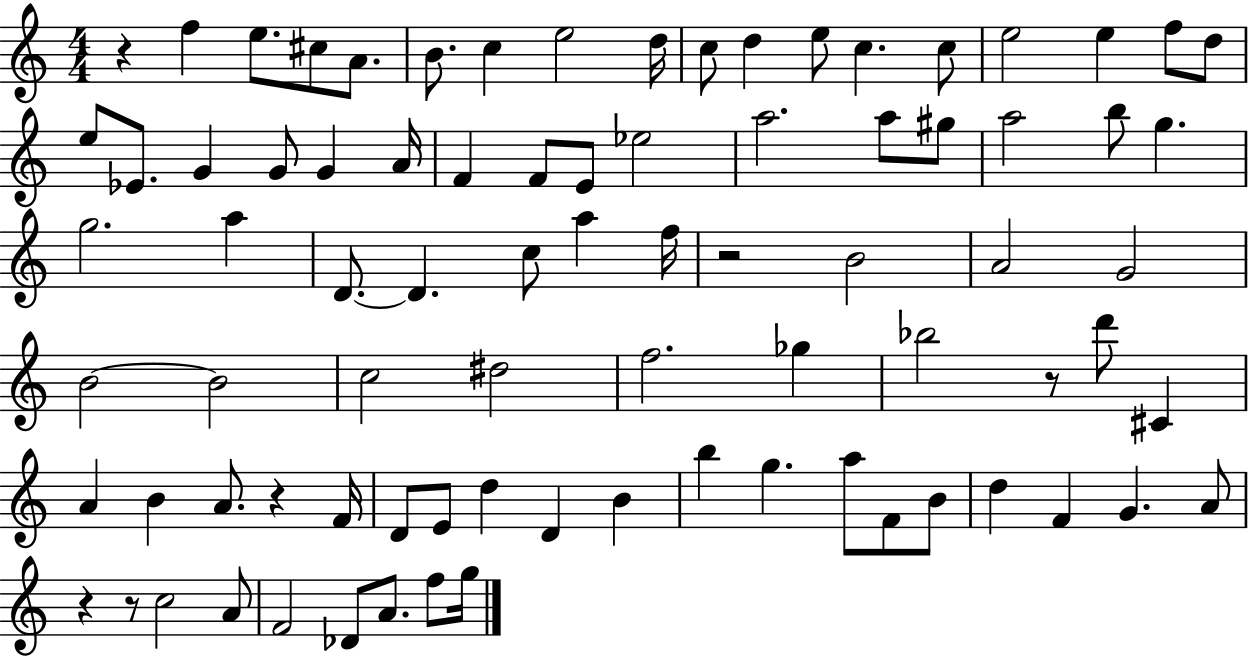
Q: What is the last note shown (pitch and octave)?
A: G5